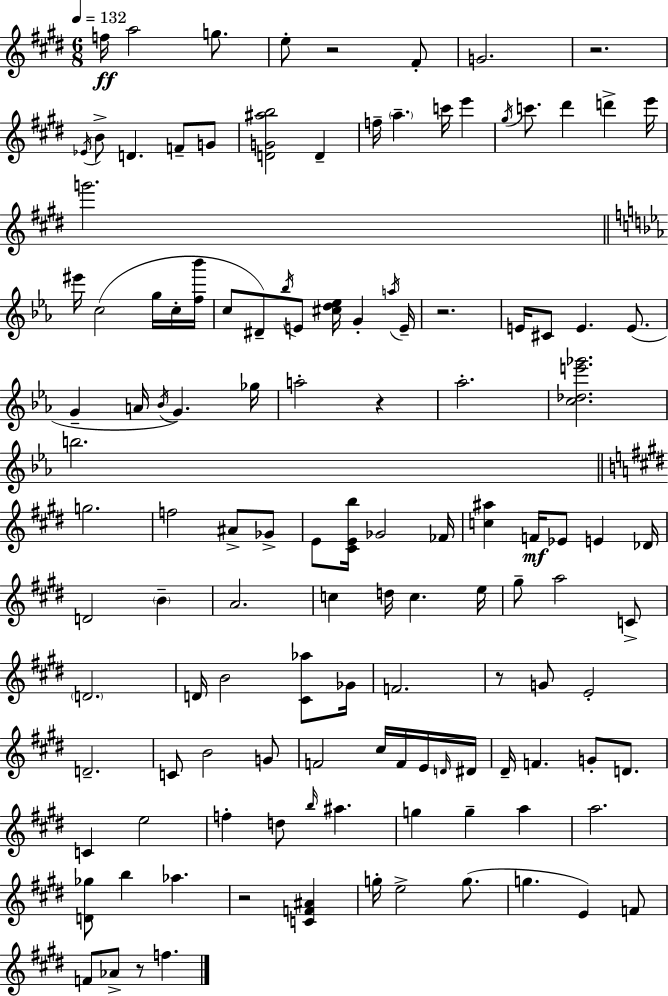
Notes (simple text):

F5/s A5/h G5/e. E5/e R/h F#4/e G4/h. R/h. {Eb4/s} B4/e D4/q. F4/e G4/e [D4,G4,A#5,B5]/h D4/q F5/s A5/q. C6/s E6/q {G#5/s} C6/e. D#6/q D6/q E6/s G6/h. E#6/s C5/h G5/s C5/s [F5,Bb6]/s C5/e D#4/e {Bb5/s} E4/e [C#5,D5,Eb5]/s G4/q {A5/s} E4/s R/h. E4/s C#4/e E4/q. E4/e. G4/q A4/s {Bb4/s} G4/q. Gb5/s A5/h R/q Ab5/h. [C5,Db5,E6,Gb6]/h. B5/h. G5/h. F5/h A#4/e Gb4/e E4/e [C#4,E4,B5]/s Gb4/h Fb4/s [C5,A#5]/q F4/s Eb4/e E4/q Db4/s D4/h B4/q A4/h. C5/q D5/s C5/q. E5/s G#5/e A5/h C4/e D4/h. D4/s B4/h [C#4,Ab5]/e Gb4/s F4/h. R/e G4/e E4/h D4/h. C4/e B4/h G4/e F4/h C#5/s F4/s E4/s {D4/s} D#4/s D#4/s F4/q. G4/e D4/e. C4/q E5/h F5/q D5/e {B5/s} A#5/q. G5/q G5/q A5/q A5/h. [D4,Gb5]/e B5/q Ab5/q. R/h [C4,F4,A#4]/q G5/s E5/h G5/e. G5/q. E4/q F4/e F4/e Ab4/e R/e F5/q.